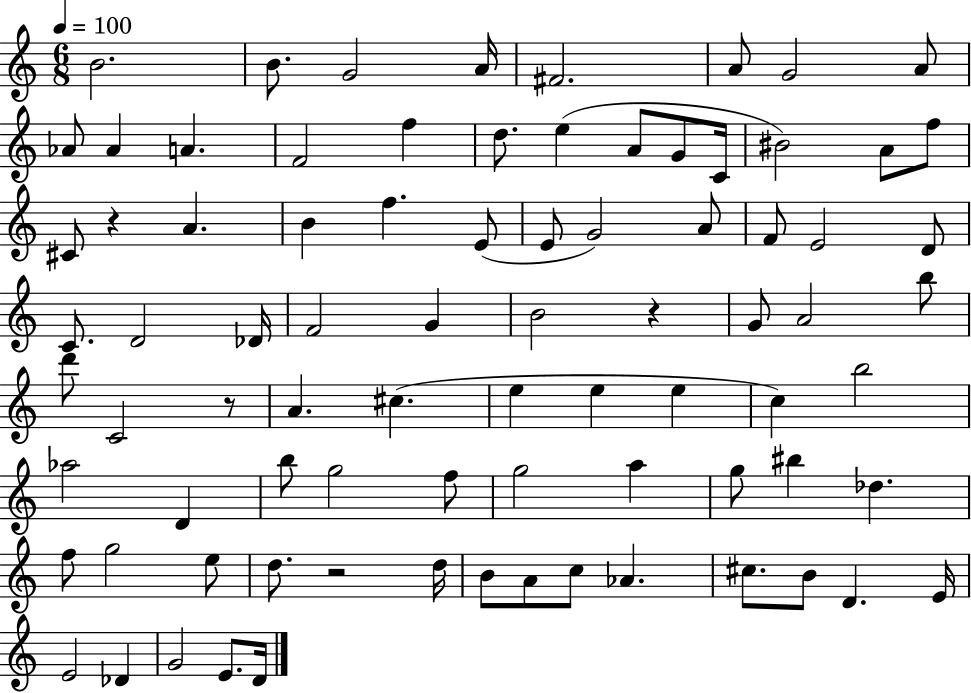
B4/h. B4/e. G4/h A4/s F#4/h. A4/e G4/h A4/e Ab4/e Ab4/q A4/q. F4/h F5/q D5/e. E5/q A4/e G4/e C4/s B#4/h A4/e F5/e C#4/e R/q A4/q. B4/q F5/q. E4/e E4/e G4/h A4/e F4/e E4/h D4/e C4/e. D4/h Db4/s F4/h G4/q B4/h R/q G4/e A4/h B5/e D6/e C4/h R/e A4/q. C#5/q. E5/q E5/q E5/q C5/q B5/h Ab5/h D4/q B5/e G5/h F5/e G5/h A5/q G5/e B#5/q Db5/q. F5/e G5/h E5/e D5/e. R/h D5/s B4/e A4/e C5/e Ab4/q. C#5/e. B4/e D4/q. E4/s E4/h Db4/q G4/h E4/e. D4/s